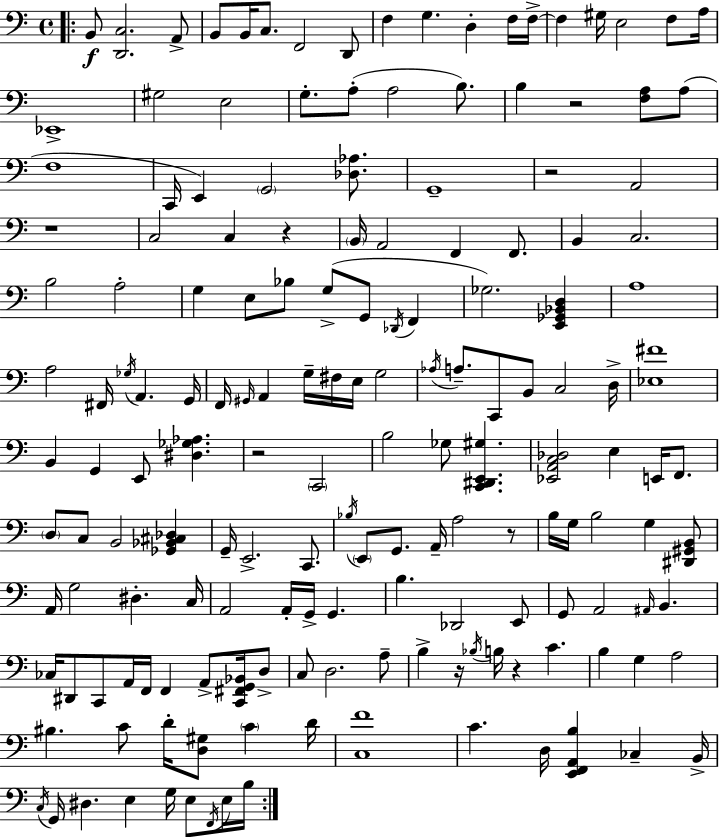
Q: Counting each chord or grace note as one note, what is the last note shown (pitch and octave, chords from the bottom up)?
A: B3